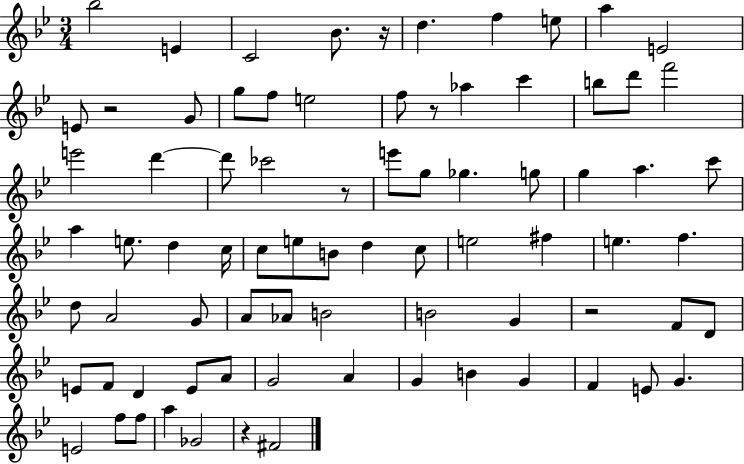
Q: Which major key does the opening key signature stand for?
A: Bb major